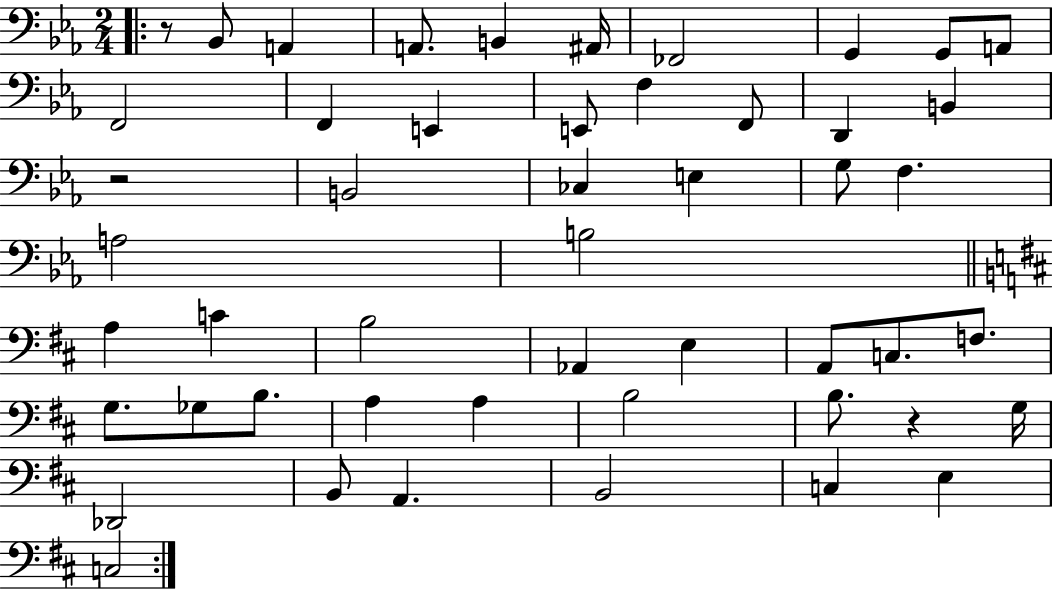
{
  \clef bass
  \numericTimeSignature
  \time 2/4
  \key ees \major
  \repeat volta 2 { \bar ".|:" r8 bes,8 a,4 | a,8. b,4 ais,16 | fes,2 | g,4 g,8 a,8 | \break f,2 | f,4 e,4 | e,8 f4 f,8 | d,4 b,4 | \break r2 | b,2 | ces4 e4 | g8 f4. | \break a2 | b2 | \bar "||" \break \key b \minor a4 c'4 | b2 | aes,4 e4 | a,8 c8. f8. | \break g8. ges8 b8. | a4 a4 | b2 | b8. r4 g16 | \break des,2 | b,8 a,4. | b,2 | c4 e4 | \break c2 | }
}